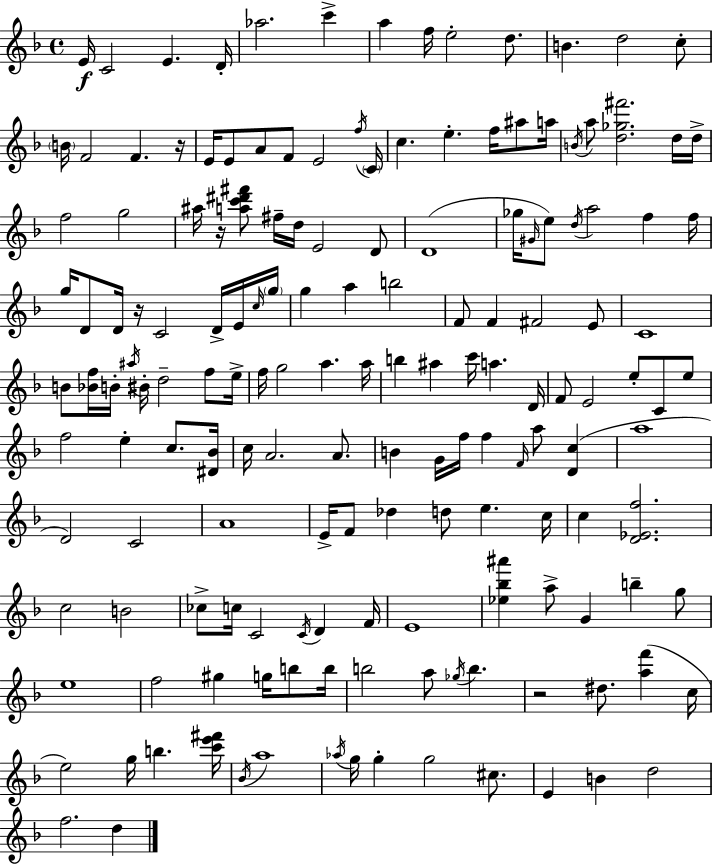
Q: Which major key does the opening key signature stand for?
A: F major